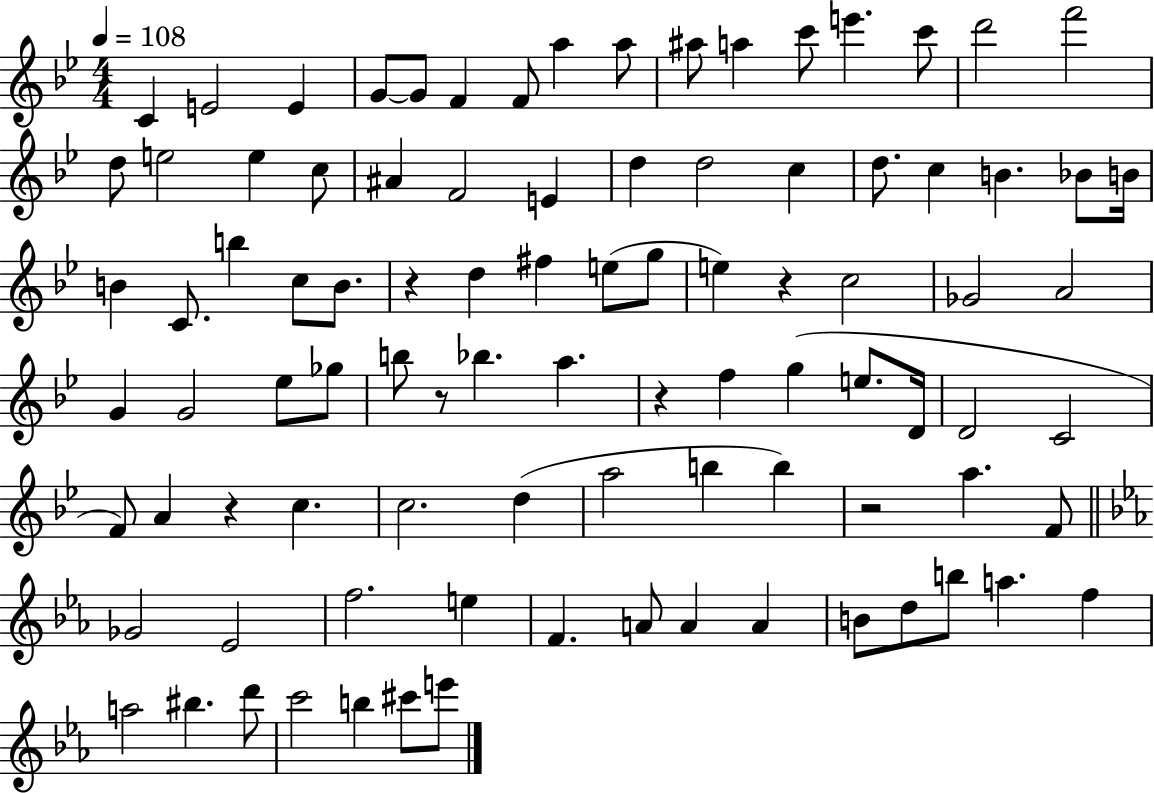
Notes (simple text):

C4/q E4/h E4/q G4/e G4/e F4/q F4/e A5/q A5/e A#5/e A5/q C6/e E6/q. C6/e D6/h F6/h D5/e E5/h E5/q C5/e A#4/q F4/h E4/q D5/q D5/h C5/q D5/e. C5/q B4/q. Bb4/e B4/s B4/q C4/e. B5/q C5/e B4/e. R/q D5/q F#5/q E5/e G5/e E5/q R/q C5/h Gb4/h A4/h G4/q G4/h Eb5/e Gb5/e B5/e R/e Bb5/q. A5/q. R/q F5/q G5/q E5/e. D4/s D4/h C4/h F4/e A4/q R/q C5/q. C5/h. D5/q A5/h B5/q B5/q R/h A5/q. F4/e Gb4/h Eb4/h F5/h. E5/q F4/q. A4/e A4/q A4/q B4/e D5/e B5/e A5/q. F5/q A5/h B#5/q. D6/e C6/h B5/q C#6/e E6/e